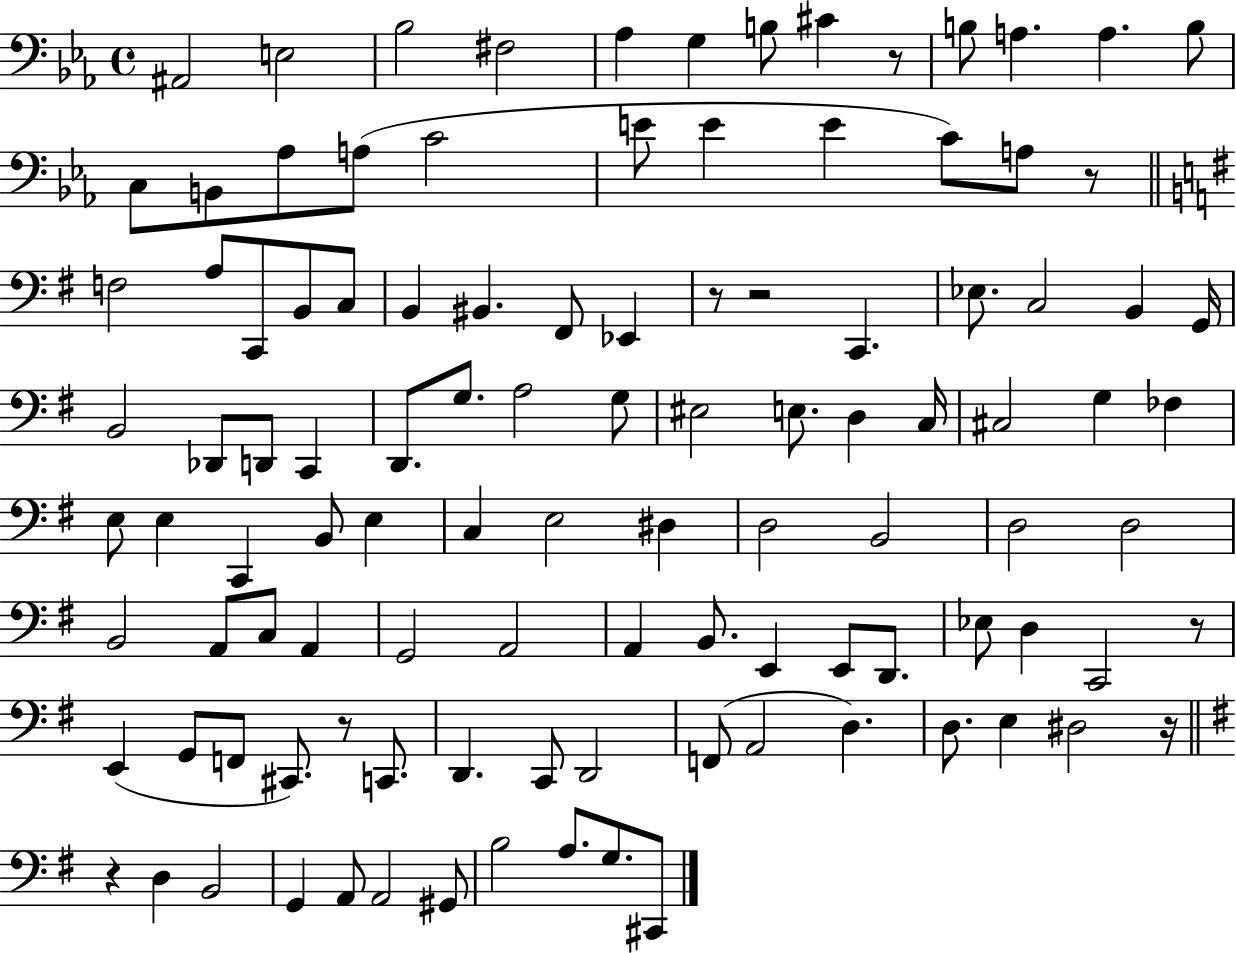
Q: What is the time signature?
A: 4/4